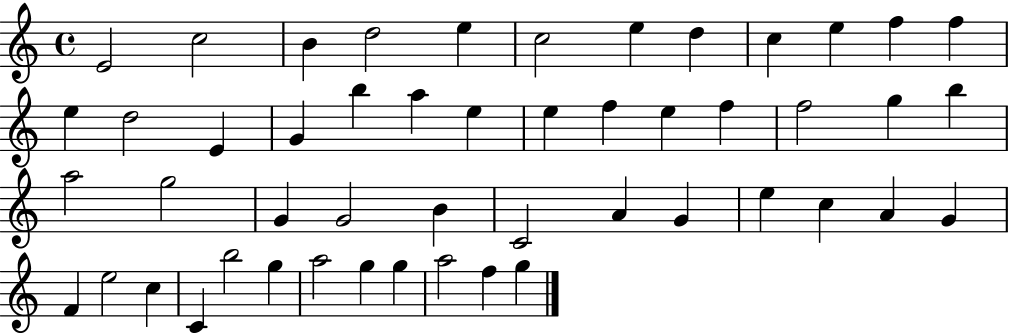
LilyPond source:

{
  \clef treble
  \time 4/4
  \defaultTimeSignature
  \key c \major
  e'2 c''2 | b'4 d''2 e''4 | c''2 e''4 d''4 | c''4 e''4 f''4 f''4 | \break e''4 d''2 e'4 | g'4 b''4 a''4 e''4 | e''4 f''4 e''4 f''4 | f''2 g''4 b''4 | \break a''2 g''2 | g'4 g'2 b'4 | c'2 a'4 g'4 | e''4 c''4 a'4 g'4 | \break f'4 e''2 c''4 | c'4 b''2 g''4 | a''2 g''4 g''4 | a''2 f''4 g''4 | \break \bar "|."
}